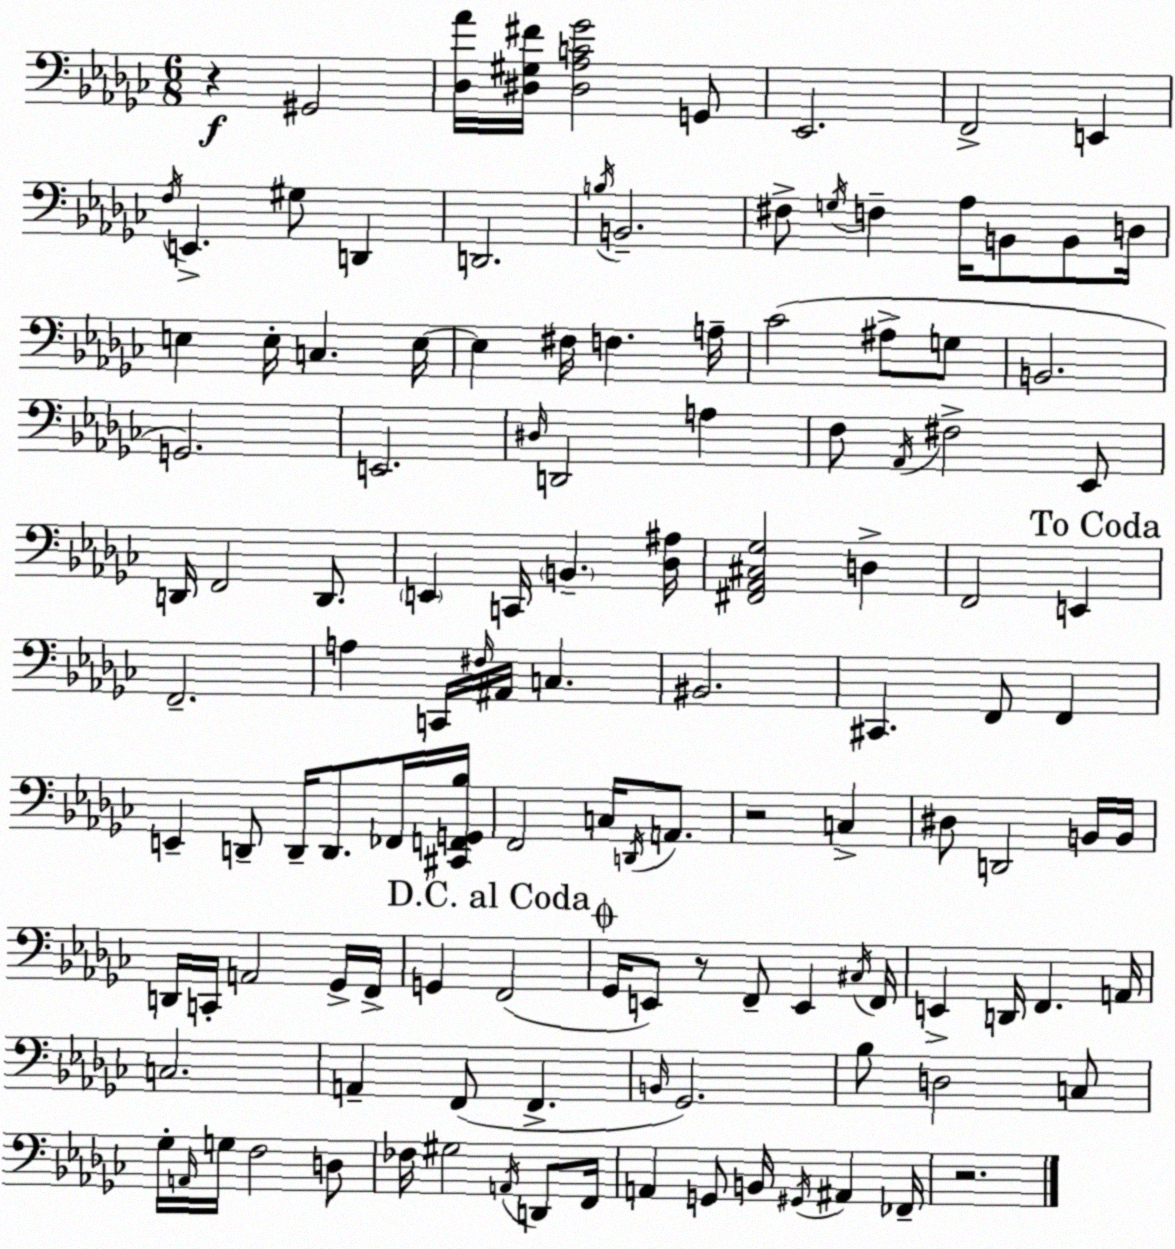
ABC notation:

X:1
T:
M:6/8
L:1/8
K:Ebm clef=bass
!f!z2 ^G,,4 | [D,A]/2 [^D,^G,^F]/2 [^D,A,=C_G]4 =G,, | E,,6 | !accent!F,,4 =E,,2 |
{/F,/2} !accent!=E,,3 ^G, =D,,2 | =D,,6 | {/=B,/2} !tenuto!=B,,6 | !accent!^F, {/=G,/2} !tenuto!=F,2 A,/2 =B,, =B,, =D,/2 |
=E,2 .=E,/2 =C,3 =E,/2- | =E,2 ^F,/2 =F,3 !tenuto!=A,/2 | (C4 !accent!^A, =G, | =B,,6 |
=G,,6) | =E,,6 | {^D,/2} =D,,4 =A,2 | F, {/A,,/2} !accent!^F,4 E,, |
=D,,/2 F,,4 =D,,3/2 | =E,,2 =C,,/2 !tenuto!=B,,3 [D,^A,]/2 | [^F,,A,,^C,G,]4 !accent!=D,2 | F,,4 =E,,2 "^To Coda"|
!tenuto!F,,6 | =A,2 =C,,/2 {^F,/2} ^A,,/2 =C,3 | ^B,,6 | ^C,,3 F,, F,,2 |
!tenuto!=E,,2 !tenuto!=D,, !tenuto!=D,,/2 =D,,3/2 _F,,/2 [^C,,=F,,=G,,B,]/2 | F,,4 =C,/2 {/=D,,/2} =A,,3/2 | z4 !accent!=C,2 | ^D, =D,,4 =B,,/2 =B,,/2 |
=D,,/2 .=C,,/2 =A,,4 !accent!G,,/2 !accent!F,,/2 | =G,,2 (F,,4 "^D.C. al Coda"| !coda!G,,/2 =E,,) z !tenuto!F,, =E,,2 {/^C,/2} F,,/2 | !accent!=E,,2 =D,,/2 F,,3 =A,,/2 |
=C,6 | !tenuto!=A,,2 (F,, !accent!F,,3 | {=B,,/2} G,,6) | B, =D,4 =C, |
.G,/2 {=A,,/2} =G,/2 F,4 =D, | _F,/2 ^G,4 {/=A,,/2} =D,, =F,,/2 | =A,,2 =G,, =B,,/2 {/^G,,/2} ^A,,2 !tenuto!_F,,/2 | z6 |]